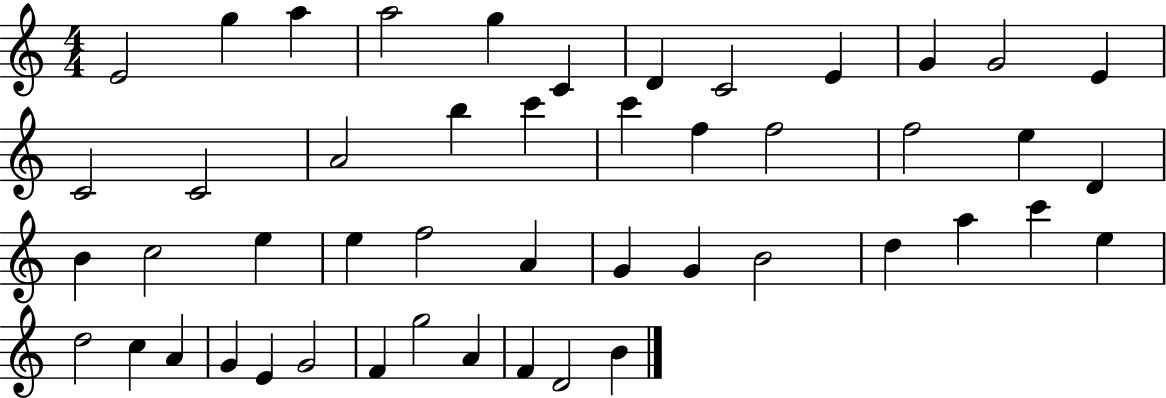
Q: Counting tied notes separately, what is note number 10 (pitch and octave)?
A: G4